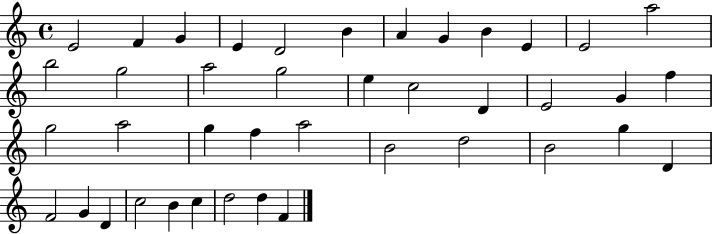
{
  \clef treble
  \time 4/4
  \defaultTimeSignature
  \key c \major
  e'2 f'4 g'4 | e'4 d'2 b'4 | a'4 g'4 b'4 e'4 | e'2 a''2 | \break b''2 g''2 | a''2 g''2 | e''4 c''2 d'4 | e'2 g'4 f''4 | \break g''2 a''2 | g''4 f''4 a''2 | b'2 d''2 | b'2 g''4 d'4 | \break f'2 g'4 d'4 | c''2 b'4 c''4 | d''2 d''4 f'4 | \bar "|."
}